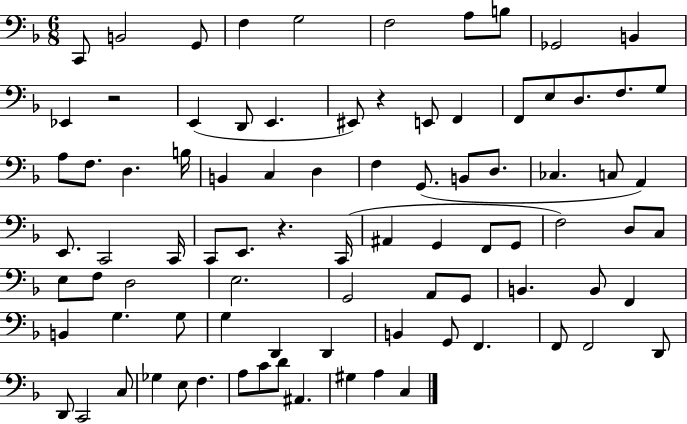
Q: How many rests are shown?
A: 3